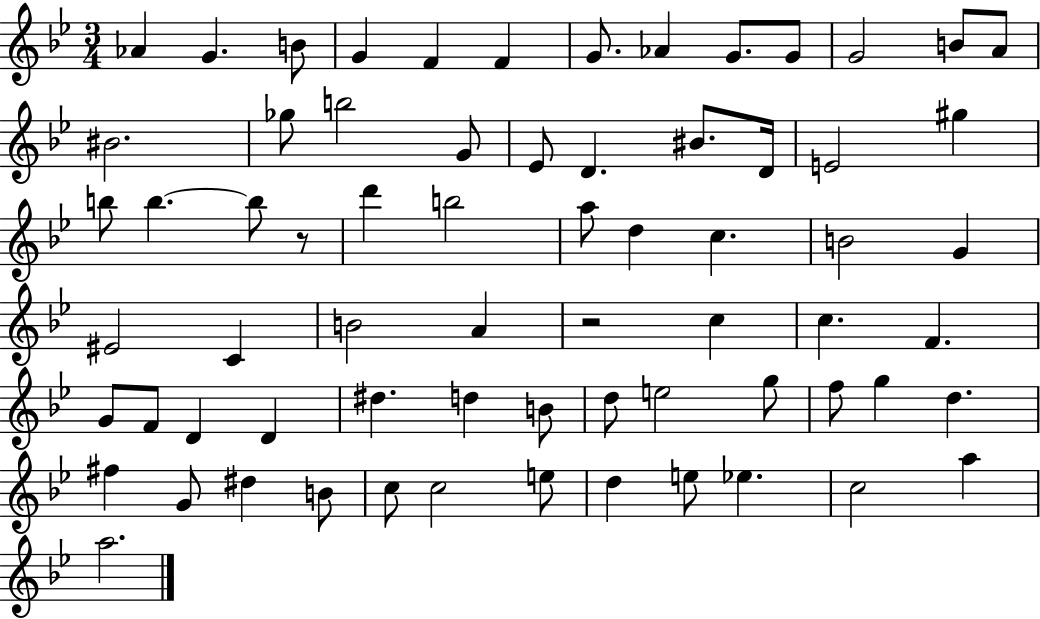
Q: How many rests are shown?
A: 2